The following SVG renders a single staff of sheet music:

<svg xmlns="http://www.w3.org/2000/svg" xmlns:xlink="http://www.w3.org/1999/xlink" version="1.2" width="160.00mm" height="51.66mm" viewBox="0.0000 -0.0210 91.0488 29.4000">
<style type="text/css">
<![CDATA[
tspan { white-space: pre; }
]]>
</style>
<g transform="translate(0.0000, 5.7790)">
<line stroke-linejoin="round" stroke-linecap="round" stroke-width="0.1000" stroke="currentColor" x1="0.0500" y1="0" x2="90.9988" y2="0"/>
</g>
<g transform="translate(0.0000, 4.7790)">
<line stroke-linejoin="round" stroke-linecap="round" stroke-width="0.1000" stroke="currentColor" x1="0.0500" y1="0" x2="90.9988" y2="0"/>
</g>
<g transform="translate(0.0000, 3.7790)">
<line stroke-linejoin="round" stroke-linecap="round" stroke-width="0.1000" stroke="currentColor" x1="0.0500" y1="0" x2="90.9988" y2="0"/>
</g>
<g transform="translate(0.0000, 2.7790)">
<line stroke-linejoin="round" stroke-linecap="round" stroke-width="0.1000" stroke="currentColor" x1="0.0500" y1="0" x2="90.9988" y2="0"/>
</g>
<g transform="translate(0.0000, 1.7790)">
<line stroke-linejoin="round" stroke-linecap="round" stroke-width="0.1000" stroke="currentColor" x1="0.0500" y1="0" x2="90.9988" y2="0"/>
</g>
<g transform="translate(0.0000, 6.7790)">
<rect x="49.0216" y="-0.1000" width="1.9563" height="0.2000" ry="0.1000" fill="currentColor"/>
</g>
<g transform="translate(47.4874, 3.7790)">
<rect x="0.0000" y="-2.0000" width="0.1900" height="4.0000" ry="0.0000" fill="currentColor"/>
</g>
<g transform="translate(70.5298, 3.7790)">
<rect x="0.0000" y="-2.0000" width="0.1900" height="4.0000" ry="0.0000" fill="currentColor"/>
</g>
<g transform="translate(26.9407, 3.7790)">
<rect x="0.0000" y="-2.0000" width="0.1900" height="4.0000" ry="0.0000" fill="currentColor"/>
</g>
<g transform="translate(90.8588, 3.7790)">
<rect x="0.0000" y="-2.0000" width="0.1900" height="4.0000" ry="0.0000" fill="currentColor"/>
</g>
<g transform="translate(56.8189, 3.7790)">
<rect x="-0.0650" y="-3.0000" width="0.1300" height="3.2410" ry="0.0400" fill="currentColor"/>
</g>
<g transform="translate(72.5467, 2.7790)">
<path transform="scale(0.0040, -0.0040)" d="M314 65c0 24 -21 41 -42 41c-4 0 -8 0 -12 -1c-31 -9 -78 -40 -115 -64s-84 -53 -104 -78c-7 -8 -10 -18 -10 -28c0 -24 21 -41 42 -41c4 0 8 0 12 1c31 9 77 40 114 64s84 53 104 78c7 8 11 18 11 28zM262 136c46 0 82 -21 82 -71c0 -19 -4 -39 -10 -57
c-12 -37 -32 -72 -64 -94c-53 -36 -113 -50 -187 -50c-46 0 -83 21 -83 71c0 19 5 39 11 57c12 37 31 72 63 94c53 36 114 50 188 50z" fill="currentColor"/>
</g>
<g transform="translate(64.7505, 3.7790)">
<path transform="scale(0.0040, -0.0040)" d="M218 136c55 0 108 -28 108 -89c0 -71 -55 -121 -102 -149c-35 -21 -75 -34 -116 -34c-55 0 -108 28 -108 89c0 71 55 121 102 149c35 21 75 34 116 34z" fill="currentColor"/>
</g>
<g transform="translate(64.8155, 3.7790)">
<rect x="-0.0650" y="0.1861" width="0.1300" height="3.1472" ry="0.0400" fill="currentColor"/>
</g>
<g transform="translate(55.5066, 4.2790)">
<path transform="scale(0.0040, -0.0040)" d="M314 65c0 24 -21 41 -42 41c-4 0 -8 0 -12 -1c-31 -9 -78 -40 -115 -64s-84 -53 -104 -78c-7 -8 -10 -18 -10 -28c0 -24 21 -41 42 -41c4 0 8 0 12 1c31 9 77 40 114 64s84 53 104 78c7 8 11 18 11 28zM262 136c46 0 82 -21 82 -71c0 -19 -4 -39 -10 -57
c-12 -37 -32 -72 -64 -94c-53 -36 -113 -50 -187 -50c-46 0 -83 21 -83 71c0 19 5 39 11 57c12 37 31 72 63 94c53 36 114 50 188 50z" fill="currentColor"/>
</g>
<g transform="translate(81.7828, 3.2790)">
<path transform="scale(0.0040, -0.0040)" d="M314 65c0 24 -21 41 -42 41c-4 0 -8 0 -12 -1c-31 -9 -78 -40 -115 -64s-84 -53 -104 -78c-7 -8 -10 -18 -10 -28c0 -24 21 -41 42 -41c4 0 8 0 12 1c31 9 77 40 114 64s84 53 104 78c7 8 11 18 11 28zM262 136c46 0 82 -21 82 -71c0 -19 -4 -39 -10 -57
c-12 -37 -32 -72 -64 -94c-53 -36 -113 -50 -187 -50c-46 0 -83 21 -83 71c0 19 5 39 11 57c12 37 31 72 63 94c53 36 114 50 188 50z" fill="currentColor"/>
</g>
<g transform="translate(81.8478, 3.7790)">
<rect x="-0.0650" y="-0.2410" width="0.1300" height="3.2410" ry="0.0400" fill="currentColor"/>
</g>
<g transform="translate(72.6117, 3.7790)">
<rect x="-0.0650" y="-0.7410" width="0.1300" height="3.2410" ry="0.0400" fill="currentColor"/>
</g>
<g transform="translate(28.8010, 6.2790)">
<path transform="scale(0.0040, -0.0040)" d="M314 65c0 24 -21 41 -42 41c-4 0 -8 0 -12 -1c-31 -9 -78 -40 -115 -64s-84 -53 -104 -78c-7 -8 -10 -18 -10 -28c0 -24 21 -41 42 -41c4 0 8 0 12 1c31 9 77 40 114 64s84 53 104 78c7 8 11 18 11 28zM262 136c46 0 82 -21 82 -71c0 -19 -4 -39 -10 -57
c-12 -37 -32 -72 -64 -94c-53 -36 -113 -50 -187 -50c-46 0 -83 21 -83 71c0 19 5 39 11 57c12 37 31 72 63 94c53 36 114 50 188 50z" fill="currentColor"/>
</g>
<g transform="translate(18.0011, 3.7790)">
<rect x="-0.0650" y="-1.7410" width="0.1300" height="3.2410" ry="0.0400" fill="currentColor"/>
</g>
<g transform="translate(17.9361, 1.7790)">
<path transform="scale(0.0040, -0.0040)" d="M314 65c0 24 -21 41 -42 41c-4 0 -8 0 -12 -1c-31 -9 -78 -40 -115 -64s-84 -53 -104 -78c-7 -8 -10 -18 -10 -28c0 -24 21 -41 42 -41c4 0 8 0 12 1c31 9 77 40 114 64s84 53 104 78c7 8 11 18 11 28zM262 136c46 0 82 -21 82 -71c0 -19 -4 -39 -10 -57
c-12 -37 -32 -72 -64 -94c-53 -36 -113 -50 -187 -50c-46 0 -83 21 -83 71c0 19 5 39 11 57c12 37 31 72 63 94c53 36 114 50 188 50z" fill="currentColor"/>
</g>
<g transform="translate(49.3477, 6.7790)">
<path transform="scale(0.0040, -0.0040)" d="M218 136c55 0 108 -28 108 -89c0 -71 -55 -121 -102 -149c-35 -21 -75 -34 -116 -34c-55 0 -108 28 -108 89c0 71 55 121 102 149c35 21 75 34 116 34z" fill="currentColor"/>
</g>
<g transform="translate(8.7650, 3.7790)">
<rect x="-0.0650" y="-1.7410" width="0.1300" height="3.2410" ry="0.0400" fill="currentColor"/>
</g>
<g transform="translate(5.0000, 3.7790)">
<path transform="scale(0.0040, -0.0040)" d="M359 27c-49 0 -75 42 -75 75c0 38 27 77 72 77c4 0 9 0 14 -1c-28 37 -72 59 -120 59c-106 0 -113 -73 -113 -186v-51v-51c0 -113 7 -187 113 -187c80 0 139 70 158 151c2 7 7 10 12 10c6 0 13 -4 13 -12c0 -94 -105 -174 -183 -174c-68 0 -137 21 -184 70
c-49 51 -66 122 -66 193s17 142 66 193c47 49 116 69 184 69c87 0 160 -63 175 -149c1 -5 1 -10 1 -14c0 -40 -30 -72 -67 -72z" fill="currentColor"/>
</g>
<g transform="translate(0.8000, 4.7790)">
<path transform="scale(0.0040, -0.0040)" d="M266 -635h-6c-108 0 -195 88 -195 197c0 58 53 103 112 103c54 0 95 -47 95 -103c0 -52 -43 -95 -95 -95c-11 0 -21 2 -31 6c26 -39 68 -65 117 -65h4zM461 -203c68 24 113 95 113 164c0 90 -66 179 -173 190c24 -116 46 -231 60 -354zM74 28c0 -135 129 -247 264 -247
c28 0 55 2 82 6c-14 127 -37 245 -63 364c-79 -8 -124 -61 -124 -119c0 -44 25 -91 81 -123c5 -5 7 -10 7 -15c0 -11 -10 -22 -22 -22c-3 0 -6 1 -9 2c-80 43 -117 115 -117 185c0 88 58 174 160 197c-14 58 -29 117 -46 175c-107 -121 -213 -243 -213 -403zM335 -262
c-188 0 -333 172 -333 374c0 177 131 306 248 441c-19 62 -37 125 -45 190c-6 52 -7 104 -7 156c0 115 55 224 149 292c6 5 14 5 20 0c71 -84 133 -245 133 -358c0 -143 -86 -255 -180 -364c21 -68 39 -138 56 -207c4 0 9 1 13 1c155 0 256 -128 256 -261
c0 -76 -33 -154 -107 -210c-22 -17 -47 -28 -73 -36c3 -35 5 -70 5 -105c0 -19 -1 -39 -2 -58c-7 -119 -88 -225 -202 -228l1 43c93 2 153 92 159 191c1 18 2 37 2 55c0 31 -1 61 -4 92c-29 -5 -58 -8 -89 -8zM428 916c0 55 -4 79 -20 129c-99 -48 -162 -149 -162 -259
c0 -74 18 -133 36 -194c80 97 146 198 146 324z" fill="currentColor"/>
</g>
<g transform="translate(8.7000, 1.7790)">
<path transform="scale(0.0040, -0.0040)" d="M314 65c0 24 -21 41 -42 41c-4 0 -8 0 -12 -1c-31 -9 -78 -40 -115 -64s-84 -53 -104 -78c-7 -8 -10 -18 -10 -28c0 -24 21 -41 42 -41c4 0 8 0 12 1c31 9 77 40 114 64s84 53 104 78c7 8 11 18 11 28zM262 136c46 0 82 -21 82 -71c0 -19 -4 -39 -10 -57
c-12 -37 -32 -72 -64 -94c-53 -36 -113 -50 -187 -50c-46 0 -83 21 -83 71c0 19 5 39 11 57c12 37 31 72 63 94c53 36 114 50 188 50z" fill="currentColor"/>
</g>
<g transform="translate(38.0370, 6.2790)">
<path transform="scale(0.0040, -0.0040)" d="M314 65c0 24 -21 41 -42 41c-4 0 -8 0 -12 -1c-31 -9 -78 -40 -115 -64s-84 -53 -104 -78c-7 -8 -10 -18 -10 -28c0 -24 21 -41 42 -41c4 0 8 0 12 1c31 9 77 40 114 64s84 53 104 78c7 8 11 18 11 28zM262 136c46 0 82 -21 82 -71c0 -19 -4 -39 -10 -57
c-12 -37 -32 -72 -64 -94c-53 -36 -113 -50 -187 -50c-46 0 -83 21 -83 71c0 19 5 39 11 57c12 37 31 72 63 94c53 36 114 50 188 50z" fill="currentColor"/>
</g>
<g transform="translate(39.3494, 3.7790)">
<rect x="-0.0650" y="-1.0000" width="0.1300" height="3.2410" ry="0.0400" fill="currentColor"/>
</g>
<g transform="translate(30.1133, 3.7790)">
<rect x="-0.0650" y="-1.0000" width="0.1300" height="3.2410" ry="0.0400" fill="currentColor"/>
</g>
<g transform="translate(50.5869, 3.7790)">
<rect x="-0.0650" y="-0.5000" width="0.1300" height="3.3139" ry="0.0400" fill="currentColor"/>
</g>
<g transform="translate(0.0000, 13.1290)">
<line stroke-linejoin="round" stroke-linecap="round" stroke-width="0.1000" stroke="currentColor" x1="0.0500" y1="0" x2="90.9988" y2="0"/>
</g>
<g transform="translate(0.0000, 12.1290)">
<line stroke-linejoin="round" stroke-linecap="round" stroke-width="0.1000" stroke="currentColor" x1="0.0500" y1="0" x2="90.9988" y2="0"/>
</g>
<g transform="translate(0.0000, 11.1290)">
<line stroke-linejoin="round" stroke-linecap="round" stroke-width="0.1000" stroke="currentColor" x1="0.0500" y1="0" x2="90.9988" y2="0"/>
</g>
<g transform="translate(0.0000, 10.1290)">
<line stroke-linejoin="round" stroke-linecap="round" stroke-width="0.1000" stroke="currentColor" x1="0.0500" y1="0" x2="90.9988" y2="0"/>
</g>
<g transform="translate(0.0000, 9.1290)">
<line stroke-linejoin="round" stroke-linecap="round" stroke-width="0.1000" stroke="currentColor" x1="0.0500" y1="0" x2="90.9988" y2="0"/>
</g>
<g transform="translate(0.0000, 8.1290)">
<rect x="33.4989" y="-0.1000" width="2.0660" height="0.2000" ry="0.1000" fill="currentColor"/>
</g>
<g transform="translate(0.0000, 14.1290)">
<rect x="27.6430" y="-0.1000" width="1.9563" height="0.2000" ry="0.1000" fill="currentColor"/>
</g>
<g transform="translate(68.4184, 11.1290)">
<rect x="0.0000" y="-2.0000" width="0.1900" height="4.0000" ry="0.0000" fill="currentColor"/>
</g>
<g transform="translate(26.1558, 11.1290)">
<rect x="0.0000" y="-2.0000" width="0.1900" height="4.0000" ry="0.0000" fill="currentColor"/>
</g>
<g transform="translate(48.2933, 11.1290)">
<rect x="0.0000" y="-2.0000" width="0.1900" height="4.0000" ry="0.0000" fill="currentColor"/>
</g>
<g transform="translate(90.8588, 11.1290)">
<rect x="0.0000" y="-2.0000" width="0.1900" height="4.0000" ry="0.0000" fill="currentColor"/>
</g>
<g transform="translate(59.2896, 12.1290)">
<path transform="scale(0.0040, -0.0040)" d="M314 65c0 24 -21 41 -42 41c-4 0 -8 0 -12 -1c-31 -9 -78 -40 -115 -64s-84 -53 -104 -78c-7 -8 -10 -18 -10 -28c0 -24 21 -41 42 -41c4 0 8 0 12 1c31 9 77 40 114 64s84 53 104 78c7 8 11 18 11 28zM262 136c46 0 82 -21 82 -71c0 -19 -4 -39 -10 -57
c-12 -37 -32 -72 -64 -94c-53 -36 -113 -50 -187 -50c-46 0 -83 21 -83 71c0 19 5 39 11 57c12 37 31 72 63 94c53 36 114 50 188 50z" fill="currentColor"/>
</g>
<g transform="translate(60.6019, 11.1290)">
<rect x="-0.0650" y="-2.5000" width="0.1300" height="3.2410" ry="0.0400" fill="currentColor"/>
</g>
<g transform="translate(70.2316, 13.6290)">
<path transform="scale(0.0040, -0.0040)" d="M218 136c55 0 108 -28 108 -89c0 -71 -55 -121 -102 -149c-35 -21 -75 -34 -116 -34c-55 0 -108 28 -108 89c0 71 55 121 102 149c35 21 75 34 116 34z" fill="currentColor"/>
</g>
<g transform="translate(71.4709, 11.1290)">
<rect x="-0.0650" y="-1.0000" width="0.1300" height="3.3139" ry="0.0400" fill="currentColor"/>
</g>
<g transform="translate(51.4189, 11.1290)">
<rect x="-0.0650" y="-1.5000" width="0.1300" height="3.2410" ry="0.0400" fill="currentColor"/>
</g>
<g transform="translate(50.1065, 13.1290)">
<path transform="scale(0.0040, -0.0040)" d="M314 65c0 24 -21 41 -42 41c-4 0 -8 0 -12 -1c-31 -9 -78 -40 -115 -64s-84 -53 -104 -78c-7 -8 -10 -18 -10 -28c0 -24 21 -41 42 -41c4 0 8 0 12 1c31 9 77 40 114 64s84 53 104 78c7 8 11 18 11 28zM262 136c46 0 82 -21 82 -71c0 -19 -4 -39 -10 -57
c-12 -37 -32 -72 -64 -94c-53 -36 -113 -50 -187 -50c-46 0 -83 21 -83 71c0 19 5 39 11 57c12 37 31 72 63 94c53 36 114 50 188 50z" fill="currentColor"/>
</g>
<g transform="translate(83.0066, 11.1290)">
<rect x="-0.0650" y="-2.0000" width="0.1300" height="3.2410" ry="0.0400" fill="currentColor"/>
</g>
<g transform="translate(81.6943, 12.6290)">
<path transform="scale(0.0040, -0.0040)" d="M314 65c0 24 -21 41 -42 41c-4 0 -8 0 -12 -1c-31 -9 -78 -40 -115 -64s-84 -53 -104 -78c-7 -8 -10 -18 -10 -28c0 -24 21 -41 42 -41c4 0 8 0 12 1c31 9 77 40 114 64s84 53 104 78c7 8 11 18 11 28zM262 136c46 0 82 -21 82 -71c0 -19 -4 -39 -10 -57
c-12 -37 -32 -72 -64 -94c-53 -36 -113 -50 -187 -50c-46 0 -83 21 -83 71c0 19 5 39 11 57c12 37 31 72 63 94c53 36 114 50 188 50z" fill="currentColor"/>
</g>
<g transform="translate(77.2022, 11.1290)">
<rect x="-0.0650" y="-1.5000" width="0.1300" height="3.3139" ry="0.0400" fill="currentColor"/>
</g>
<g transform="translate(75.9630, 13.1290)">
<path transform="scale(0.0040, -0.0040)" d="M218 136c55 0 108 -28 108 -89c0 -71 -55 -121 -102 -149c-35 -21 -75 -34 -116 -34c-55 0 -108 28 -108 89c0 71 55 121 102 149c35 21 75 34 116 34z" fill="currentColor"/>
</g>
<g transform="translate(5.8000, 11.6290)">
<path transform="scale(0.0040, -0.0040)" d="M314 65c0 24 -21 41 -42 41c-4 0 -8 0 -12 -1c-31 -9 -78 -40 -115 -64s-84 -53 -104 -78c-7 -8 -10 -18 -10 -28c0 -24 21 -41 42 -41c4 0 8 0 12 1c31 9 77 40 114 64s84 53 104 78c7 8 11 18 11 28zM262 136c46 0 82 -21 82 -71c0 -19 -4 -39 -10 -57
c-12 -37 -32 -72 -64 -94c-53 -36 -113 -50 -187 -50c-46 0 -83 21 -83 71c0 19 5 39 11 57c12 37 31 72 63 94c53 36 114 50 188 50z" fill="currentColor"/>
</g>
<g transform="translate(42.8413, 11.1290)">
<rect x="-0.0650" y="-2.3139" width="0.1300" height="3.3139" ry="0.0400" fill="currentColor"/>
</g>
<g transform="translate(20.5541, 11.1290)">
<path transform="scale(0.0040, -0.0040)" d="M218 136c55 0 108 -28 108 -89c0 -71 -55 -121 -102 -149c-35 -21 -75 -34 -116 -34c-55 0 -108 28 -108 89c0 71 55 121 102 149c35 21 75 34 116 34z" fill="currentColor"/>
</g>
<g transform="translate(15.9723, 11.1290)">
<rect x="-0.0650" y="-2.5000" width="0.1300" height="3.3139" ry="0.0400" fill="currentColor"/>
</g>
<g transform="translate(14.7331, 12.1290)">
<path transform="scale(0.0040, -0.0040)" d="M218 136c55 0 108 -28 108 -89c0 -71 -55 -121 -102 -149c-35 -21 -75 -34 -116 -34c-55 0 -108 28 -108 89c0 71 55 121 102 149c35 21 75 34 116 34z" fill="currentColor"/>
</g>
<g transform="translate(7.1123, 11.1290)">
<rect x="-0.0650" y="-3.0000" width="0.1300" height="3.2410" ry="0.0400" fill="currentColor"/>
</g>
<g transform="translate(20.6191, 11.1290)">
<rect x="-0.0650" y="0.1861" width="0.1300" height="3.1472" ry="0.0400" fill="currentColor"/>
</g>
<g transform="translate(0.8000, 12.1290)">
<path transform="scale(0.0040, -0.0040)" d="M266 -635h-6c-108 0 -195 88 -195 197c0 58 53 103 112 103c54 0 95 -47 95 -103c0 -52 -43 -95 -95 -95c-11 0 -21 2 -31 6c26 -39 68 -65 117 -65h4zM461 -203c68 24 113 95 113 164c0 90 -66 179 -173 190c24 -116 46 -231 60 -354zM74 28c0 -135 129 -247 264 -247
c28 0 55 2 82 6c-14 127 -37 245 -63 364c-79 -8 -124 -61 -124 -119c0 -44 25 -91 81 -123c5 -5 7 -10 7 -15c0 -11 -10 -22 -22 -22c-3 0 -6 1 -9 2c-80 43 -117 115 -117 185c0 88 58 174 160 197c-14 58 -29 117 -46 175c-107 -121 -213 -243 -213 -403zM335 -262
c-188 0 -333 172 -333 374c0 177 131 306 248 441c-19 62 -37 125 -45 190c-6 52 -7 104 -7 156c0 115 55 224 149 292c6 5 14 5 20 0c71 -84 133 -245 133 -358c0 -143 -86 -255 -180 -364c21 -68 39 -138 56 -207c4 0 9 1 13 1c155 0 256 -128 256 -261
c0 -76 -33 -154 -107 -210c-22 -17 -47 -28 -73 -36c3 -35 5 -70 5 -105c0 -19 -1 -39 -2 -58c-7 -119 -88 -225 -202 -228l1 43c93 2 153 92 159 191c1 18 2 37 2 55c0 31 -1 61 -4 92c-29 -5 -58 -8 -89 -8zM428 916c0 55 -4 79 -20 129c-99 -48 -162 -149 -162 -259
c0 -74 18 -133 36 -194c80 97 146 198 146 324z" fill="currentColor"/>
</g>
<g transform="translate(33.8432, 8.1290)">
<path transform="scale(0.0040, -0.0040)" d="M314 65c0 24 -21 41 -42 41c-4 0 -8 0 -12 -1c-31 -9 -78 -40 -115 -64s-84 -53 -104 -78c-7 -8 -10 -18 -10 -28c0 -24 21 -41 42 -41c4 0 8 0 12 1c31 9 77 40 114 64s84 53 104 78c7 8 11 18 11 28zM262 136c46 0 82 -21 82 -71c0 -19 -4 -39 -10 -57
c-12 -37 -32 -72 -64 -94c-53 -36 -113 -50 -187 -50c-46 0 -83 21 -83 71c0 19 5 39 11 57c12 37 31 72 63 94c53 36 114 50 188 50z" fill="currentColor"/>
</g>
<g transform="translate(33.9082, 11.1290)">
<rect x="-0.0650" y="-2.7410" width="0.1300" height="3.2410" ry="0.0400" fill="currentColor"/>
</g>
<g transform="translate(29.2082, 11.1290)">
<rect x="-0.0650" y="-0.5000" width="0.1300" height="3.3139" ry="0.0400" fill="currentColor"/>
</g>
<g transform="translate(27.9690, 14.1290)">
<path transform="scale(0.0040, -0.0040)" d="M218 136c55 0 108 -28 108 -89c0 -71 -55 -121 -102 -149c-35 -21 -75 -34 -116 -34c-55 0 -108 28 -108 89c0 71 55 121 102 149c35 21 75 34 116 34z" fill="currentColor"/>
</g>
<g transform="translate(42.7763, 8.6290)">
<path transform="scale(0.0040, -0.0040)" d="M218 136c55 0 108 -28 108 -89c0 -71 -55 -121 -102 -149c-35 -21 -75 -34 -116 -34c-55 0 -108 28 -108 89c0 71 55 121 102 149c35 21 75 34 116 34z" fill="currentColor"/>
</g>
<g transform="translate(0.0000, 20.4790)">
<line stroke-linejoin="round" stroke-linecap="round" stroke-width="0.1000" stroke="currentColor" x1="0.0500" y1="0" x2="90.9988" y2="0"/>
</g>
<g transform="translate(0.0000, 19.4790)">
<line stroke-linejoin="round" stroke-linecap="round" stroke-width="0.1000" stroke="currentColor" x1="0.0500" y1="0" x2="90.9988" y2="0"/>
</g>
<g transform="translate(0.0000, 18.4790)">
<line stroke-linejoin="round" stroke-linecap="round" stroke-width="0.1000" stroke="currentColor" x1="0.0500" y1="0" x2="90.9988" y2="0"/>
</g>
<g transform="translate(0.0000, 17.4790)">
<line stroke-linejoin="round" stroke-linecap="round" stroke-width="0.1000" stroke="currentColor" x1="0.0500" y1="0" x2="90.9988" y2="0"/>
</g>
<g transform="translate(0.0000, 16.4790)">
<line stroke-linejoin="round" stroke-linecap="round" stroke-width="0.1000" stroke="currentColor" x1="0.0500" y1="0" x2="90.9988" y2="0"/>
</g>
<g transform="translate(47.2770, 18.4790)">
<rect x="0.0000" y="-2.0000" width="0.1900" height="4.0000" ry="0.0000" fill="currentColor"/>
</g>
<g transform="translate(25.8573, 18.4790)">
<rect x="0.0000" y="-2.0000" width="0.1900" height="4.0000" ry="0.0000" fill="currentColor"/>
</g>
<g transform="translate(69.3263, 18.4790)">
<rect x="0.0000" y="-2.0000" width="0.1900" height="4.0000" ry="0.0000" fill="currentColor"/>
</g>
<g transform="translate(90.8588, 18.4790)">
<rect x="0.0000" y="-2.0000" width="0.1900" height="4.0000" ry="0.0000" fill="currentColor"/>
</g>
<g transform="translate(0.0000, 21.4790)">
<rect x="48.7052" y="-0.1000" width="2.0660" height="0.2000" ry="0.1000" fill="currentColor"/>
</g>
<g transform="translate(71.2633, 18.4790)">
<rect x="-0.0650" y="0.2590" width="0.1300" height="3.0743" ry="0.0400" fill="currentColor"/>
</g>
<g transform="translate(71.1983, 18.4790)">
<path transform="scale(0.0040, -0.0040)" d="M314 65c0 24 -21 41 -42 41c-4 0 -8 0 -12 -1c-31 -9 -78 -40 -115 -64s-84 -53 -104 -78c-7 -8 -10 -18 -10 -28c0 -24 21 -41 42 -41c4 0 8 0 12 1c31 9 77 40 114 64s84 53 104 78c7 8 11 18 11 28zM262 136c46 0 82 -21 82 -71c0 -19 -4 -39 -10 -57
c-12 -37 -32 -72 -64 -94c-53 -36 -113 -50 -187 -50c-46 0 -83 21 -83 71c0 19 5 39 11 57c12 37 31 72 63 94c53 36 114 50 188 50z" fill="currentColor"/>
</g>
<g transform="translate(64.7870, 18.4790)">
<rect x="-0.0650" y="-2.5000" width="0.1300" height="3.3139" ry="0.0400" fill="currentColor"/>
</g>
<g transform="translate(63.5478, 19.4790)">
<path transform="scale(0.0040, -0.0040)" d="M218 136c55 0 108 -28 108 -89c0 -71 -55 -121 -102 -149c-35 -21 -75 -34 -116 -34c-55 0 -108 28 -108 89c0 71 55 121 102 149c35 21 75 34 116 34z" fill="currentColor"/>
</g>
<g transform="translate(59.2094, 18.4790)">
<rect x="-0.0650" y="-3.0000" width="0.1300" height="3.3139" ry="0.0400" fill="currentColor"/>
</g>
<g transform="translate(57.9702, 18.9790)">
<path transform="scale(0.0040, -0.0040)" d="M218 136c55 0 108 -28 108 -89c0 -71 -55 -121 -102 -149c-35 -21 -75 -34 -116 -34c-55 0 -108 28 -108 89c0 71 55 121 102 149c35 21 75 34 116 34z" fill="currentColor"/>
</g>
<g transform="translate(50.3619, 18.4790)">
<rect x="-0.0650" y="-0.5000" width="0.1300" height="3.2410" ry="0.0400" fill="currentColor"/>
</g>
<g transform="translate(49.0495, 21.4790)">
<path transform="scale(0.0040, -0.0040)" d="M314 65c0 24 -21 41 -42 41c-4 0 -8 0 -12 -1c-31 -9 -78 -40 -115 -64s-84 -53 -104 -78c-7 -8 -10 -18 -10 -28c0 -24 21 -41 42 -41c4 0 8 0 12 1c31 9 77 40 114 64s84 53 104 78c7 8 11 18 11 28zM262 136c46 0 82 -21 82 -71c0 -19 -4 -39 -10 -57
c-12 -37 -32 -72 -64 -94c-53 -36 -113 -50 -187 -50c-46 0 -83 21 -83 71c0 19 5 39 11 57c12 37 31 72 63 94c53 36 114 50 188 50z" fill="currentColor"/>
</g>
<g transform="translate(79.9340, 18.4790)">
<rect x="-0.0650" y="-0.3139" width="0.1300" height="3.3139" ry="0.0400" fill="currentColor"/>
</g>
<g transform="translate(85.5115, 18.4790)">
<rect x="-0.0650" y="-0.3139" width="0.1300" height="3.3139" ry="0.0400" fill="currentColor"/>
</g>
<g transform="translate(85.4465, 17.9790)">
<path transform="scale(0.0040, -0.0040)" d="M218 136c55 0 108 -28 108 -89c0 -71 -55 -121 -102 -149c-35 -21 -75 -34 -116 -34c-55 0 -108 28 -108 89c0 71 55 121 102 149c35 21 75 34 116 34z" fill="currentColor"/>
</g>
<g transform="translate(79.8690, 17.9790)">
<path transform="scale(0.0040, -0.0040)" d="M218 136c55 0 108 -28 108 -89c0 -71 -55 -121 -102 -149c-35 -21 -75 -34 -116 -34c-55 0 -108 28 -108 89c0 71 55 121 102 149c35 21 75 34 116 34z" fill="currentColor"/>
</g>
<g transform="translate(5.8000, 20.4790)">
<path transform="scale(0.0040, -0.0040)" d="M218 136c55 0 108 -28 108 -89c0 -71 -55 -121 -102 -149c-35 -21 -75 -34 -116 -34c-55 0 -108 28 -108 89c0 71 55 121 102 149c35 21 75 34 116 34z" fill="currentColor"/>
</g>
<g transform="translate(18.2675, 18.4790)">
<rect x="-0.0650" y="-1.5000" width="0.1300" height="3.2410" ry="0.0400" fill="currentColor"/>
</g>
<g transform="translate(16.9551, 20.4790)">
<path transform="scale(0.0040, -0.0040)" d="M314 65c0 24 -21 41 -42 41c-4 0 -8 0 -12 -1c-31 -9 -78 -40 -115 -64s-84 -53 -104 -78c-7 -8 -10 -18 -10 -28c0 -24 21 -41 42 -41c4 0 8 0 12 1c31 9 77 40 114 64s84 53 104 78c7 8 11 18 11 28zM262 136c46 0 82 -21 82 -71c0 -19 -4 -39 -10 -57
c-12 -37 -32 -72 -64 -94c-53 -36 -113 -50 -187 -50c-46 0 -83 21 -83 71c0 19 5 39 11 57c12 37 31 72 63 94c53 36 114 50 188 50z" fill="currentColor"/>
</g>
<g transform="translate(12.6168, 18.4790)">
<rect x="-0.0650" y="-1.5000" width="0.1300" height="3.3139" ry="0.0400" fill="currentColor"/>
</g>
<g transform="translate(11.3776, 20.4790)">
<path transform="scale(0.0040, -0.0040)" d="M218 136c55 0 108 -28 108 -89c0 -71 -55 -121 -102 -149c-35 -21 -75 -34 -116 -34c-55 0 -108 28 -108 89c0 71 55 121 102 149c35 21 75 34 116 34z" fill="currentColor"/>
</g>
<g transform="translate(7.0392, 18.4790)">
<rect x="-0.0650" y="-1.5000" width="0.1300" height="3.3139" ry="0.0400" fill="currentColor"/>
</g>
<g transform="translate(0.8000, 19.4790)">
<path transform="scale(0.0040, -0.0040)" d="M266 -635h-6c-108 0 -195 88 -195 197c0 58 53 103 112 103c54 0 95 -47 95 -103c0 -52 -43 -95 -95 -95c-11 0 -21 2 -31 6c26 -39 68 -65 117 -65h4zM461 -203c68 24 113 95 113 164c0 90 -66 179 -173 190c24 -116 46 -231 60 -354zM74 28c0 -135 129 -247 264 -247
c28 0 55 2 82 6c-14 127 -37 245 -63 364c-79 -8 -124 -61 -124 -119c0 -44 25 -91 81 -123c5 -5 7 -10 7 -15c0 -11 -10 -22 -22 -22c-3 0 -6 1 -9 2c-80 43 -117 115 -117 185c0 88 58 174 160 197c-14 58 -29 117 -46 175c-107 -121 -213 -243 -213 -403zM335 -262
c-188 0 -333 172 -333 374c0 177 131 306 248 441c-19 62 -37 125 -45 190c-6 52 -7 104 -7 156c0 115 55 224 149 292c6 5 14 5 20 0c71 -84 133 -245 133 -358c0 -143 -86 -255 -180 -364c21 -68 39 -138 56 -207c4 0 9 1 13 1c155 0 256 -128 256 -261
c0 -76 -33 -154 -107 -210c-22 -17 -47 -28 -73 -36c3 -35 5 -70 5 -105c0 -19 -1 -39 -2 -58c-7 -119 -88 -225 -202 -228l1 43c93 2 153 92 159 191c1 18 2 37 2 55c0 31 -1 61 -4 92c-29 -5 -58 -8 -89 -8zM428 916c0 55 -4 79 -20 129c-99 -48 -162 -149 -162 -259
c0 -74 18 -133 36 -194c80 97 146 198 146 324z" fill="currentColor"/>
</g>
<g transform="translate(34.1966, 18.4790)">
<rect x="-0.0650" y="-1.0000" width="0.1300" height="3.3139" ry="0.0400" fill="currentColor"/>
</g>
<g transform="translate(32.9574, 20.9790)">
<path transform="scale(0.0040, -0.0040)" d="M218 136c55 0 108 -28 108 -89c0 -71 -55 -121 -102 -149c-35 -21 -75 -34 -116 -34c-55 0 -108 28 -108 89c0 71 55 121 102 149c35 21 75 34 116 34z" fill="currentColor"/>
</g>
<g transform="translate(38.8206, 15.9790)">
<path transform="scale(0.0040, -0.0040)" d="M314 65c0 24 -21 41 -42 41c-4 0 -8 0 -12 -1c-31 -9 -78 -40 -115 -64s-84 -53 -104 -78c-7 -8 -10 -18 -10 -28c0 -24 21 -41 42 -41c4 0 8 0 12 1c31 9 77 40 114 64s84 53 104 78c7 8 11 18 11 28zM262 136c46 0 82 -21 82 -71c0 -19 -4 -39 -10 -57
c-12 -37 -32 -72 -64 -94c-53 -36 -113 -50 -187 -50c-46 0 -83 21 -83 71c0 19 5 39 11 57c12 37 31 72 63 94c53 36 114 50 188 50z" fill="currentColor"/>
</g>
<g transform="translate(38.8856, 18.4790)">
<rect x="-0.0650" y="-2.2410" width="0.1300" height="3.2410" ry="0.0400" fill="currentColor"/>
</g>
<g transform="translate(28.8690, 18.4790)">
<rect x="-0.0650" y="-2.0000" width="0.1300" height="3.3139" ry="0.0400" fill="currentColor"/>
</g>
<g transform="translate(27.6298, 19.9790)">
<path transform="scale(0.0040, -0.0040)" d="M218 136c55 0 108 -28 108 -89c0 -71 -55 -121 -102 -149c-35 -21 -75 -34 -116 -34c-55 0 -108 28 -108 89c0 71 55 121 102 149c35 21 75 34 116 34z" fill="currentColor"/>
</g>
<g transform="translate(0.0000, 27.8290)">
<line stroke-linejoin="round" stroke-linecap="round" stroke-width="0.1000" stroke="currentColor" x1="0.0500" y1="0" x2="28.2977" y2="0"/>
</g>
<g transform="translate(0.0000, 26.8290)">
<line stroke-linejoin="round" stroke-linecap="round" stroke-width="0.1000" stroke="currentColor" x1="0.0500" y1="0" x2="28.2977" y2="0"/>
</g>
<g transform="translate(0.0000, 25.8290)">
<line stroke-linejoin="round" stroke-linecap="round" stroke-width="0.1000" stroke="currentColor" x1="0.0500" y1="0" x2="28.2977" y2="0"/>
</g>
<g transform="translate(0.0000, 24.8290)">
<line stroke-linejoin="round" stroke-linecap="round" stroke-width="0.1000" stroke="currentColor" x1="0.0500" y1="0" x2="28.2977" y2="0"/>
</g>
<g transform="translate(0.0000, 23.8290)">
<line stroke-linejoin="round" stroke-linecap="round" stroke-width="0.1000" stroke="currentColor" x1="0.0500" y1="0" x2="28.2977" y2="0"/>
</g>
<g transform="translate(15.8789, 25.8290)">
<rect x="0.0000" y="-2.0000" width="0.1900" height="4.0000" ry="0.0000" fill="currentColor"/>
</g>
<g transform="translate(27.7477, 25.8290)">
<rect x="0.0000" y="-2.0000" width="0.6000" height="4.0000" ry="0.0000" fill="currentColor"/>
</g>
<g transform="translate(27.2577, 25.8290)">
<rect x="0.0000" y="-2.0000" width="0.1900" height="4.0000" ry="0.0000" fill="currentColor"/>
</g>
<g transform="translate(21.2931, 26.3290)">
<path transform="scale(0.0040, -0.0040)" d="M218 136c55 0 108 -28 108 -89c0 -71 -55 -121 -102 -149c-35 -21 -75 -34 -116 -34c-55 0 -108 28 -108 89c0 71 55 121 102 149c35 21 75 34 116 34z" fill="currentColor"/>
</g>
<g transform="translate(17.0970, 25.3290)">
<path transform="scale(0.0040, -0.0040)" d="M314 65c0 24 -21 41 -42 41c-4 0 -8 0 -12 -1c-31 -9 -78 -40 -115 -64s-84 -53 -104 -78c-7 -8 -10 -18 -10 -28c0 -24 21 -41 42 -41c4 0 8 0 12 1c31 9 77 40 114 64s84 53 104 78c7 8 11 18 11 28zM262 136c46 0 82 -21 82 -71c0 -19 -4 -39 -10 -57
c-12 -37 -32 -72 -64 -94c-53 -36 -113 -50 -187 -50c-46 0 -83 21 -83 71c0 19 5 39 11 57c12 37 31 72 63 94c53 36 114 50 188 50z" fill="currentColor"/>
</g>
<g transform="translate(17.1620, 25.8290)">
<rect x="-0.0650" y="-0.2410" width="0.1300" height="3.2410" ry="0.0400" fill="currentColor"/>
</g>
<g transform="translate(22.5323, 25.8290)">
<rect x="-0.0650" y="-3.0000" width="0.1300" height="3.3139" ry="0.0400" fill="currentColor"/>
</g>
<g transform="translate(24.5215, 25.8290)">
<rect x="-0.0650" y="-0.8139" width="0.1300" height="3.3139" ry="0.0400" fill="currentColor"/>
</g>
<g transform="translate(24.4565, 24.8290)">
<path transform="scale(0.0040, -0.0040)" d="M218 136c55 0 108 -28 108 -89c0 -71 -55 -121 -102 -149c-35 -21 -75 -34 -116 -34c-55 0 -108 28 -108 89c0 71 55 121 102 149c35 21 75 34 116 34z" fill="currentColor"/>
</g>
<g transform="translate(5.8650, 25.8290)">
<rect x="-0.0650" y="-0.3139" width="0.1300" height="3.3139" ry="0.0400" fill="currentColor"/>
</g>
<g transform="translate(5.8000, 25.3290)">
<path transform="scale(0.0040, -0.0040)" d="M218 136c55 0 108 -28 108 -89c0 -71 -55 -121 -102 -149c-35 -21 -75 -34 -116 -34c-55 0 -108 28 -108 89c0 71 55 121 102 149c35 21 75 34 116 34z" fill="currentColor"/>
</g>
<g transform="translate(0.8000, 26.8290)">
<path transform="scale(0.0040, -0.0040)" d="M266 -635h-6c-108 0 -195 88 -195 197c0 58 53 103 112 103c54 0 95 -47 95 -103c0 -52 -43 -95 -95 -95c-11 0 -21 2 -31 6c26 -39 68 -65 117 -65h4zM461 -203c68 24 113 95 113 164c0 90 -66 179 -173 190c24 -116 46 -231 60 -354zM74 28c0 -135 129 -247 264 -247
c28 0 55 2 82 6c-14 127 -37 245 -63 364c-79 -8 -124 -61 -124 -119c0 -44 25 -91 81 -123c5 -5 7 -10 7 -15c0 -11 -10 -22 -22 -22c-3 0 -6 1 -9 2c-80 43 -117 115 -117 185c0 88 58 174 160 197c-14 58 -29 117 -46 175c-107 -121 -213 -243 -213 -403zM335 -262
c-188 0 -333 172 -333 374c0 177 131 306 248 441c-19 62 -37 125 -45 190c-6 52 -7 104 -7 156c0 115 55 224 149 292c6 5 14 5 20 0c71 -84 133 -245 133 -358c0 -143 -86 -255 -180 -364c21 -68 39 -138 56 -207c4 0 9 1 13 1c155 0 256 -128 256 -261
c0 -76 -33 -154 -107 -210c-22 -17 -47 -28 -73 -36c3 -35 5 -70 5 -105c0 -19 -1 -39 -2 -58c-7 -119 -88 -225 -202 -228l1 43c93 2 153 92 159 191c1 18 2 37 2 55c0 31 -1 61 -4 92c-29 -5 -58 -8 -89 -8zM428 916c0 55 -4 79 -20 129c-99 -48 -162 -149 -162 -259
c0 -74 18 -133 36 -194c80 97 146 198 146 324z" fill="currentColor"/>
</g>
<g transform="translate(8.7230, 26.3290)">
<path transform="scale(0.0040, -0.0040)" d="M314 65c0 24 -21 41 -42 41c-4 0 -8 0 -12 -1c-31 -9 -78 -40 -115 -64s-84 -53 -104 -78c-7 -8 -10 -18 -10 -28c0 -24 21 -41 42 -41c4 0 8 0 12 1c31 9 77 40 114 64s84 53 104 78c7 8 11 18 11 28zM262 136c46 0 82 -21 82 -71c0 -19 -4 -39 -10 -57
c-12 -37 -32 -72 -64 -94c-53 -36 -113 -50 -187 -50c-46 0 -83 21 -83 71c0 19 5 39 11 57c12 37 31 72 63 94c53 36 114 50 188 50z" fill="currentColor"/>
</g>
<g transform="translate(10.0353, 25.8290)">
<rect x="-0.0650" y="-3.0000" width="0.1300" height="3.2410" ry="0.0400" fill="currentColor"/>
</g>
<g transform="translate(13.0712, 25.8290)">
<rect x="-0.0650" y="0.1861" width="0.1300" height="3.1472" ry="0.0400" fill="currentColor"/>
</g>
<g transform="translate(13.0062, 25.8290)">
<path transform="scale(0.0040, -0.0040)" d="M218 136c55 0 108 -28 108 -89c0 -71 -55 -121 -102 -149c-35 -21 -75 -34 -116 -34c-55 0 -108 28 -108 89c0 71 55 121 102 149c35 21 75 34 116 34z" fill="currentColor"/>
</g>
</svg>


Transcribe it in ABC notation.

X:1
T:
M:C
L:1/8
K:C
f4 f4 | D4 D4 | C2 A4 B2 | d4 c4 |
A4 G2 B2 | C2 a4 g2 | E4 G4 | D2 E2 F4 |
E2 E2 E4 | F2 D2 g4 | C4 A2 G2 | B4 c2 c2 |
c2 A4 B2 | c4 A2 d2 |]